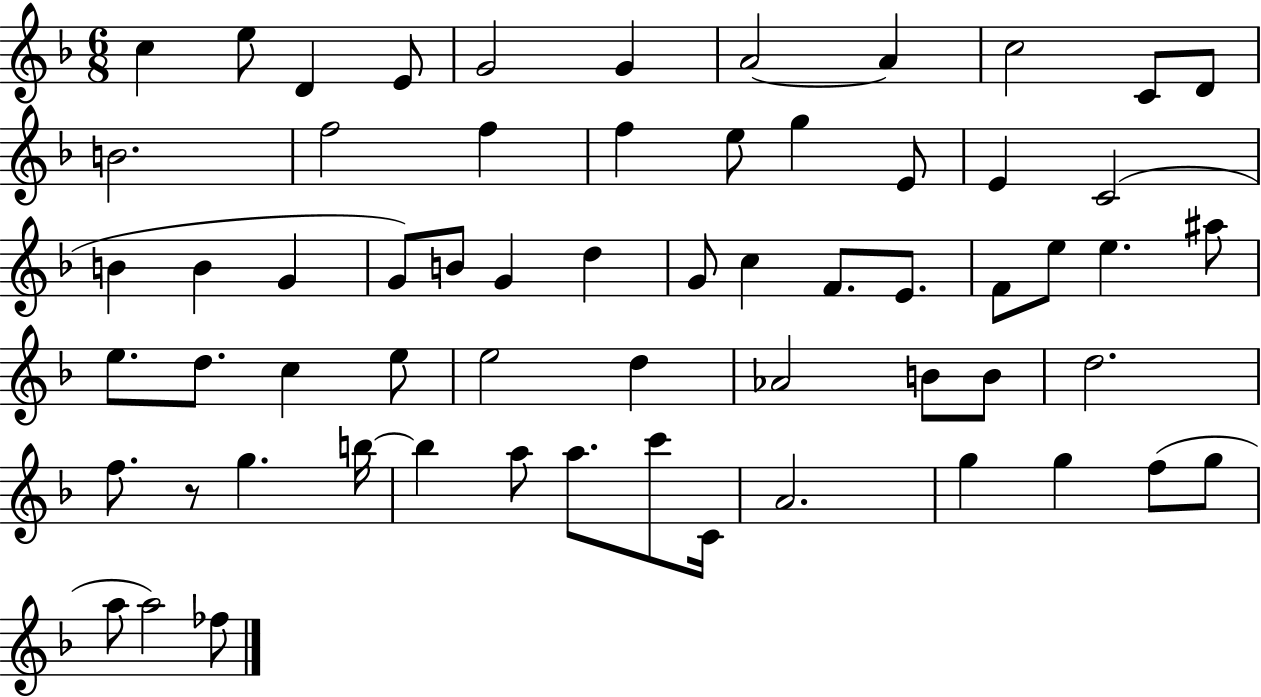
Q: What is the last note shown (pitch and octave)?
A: Fb5